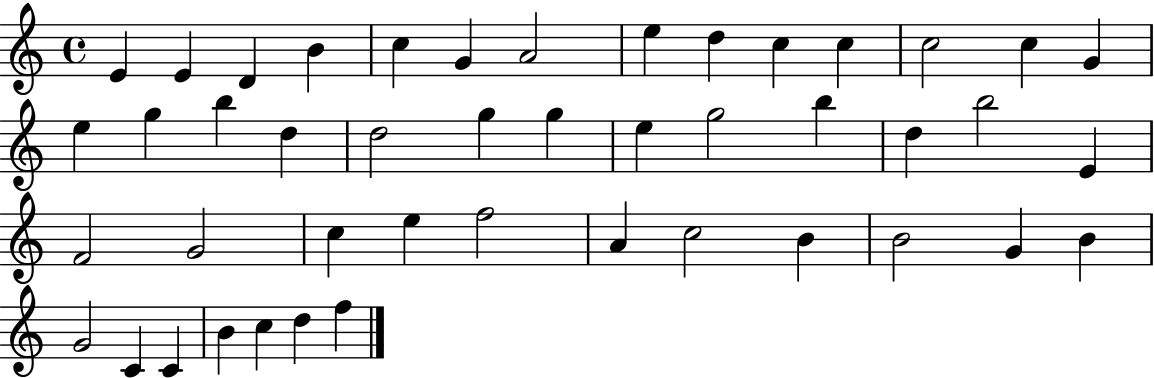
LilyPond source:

{
  \clef treble
  \time 4/4
  \defaultTimeSignature
  \key c \major
  e'4 e'4 d'4 b'4 | c''4 g'4 a'2 | e''4 d''4 c''4 c''4 | c''2 c''4 g'4 | \break e''4 g''4 b''4 d''4 | d''2 g''4 g''4 | e''4 g''2 b''4 | d''4 b''2 e'4 | \break f'2 g'2 | c''4 e''4 f''2 | a'4 c''2 b'4 | b'2 g'4 b'4 | \break g'2 c'4 c'4 | b'4 c''4 d''4 f''4 | \bar "|."
}